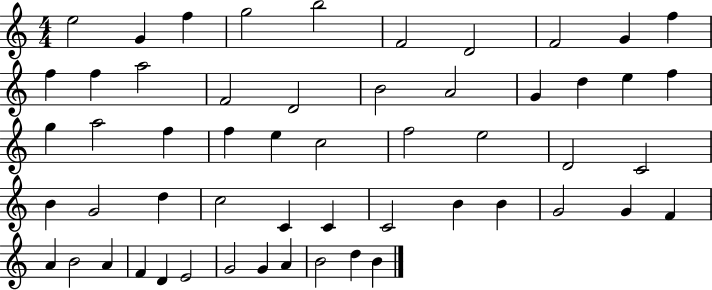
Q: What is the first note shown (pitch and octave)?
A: E5